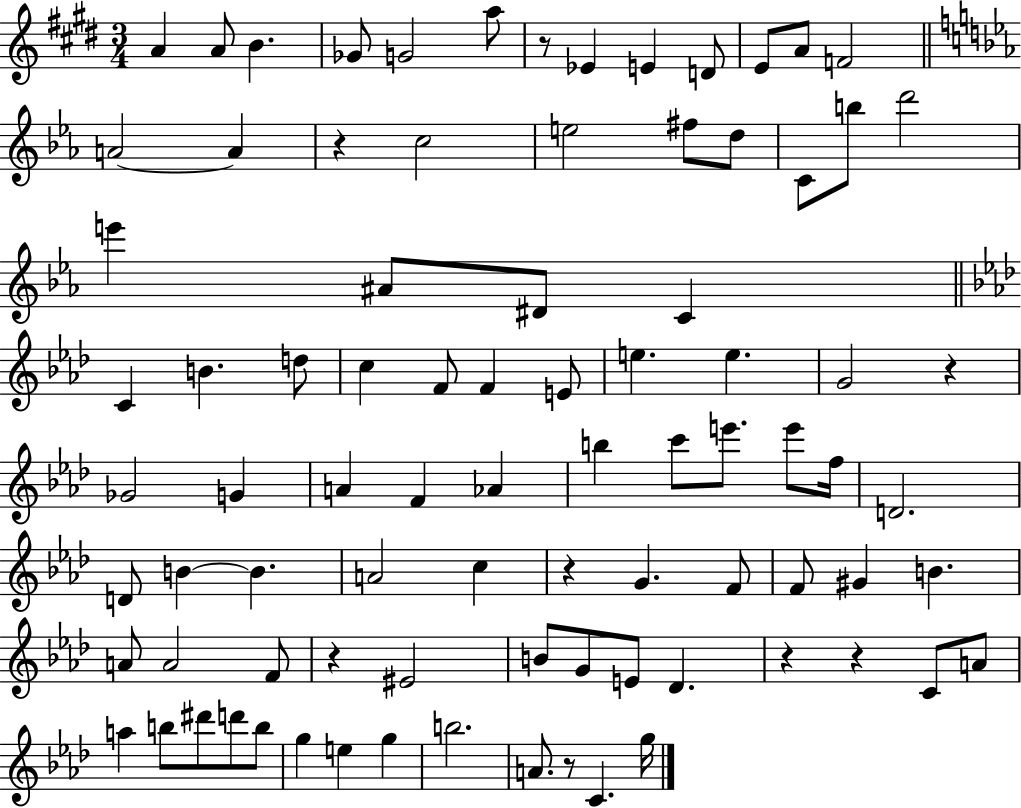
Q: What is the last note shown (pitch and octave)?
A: G5